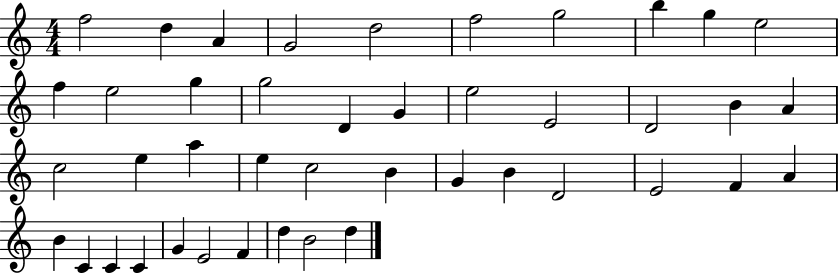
X:1
T:
M:4/4
L:1/8
K:C
f4 d2 A2 | G4 d4 | f4 g4 | b2 g2 e4 |
f2 e4 g2 | g4 D2 G2 | e4 E4 | D4 B2 A2 |
c4 e2 a2 | e2 c4 B2 | G2 B2 D4 | E4 F2 A2 |
B2 C2 C2 C2 | G2 E4 F2 | d2 B4 d2 |]